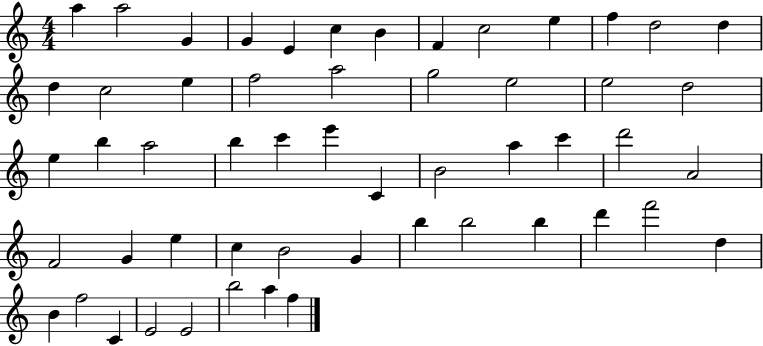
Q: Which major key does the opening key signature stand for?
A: C major